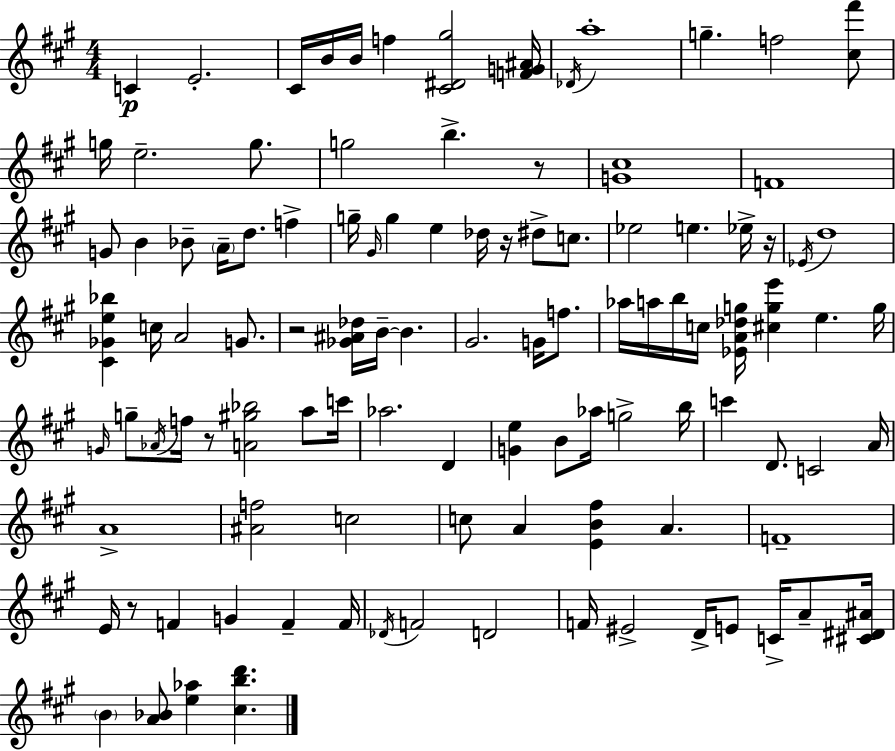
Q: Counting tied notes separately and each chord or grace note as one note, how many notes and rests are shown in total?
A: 107